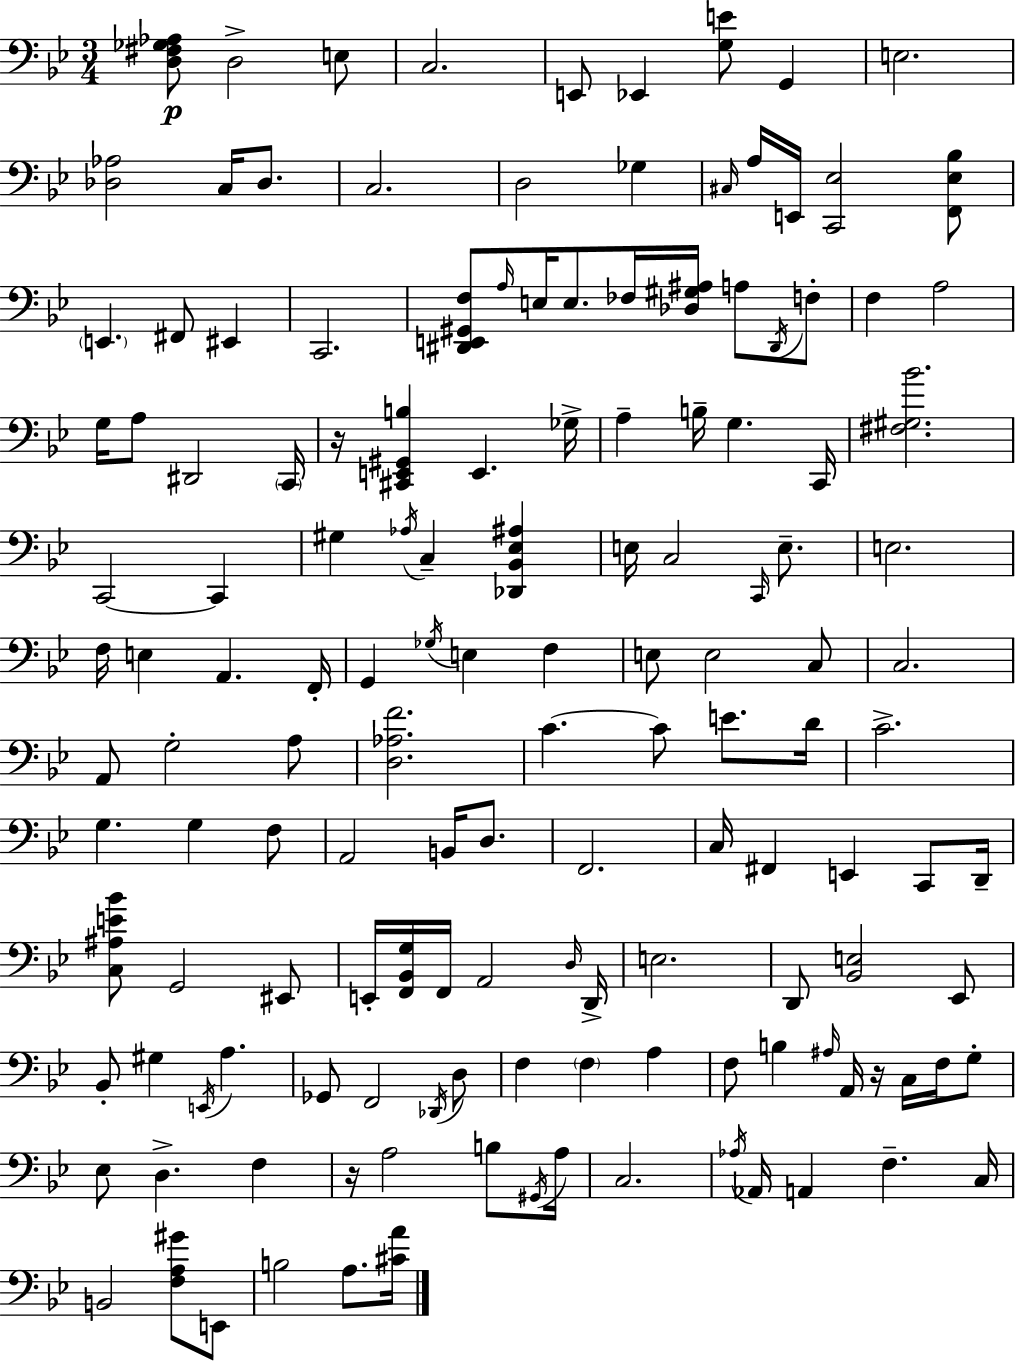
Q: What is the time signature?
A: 3/4